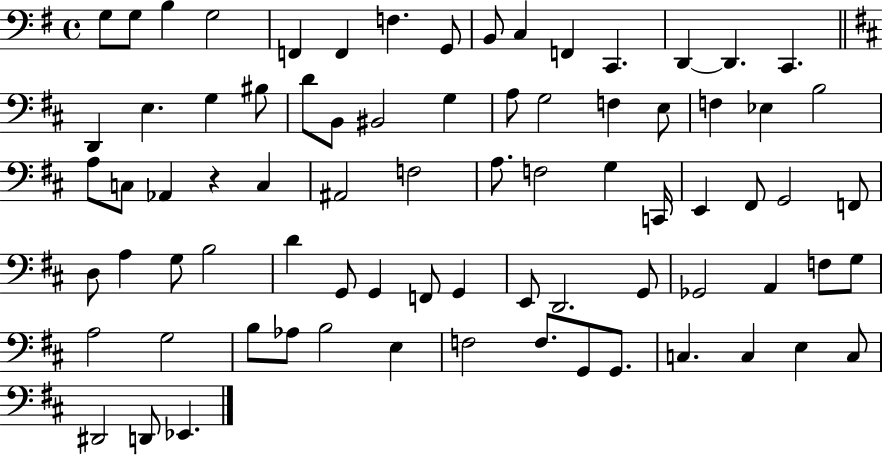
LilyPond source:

{
  \clef bass
  \time 4/4
  \defaultTimeSignature
  \key g \major
  g8 g8 b4 g2 | f,4 f,4 f4. g,8 | b,8 c4 f,4 c,4. | d,4~ d,4. c,4. | \break \bar "||" \break \key d \major d,4 e4. g4 bis8 | d'8 b,8 bis,2 g4 | a8 g2 f4 e8 | f4 ees4 b2 | \break a8 c8 aes,4 r4 c4 | ais,2 f2 | a8. f2 g4 c,16 | e,4 fis,8 g,2 f,8 | \break d8 a4 g8 b2 | d'4 g,8 g,4 f,8 g,4 | e,8 d,2. g,8 | ges,2 a,4 f8 g8 | \break a2 g2 | b8 aes8 b2 e4 | f2 f8. g,8 g,8. | c4. c4 e4 c8 | \break dis,2 d,8 ees,4. | \bar "|."
}